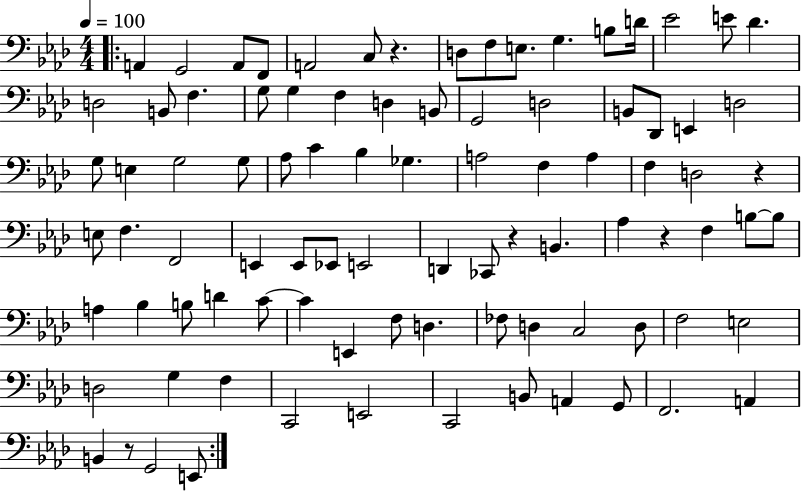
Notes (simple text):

A2/q G2/h A2/e F2/e A2/h C3/e R/q. D3/e F3/e E3/e. G3/q. B3/e D4/s Eb4/h E4/e Db4/q. D3/h B2/e F3/q. G3/e G3/q F3/q D3/q B2/e G2/h D3/h B2/e Db2/e E2/q D3/h G3/e E3/q G3/h G3/e Ab3/e C4/q Bb3/q Gb3/q. A3/h F3/q A3/q F3/q D3/h R/q E3/e F3/q. F2/h E2/q E2/e Eb2/e E2/h D2/q Cb2/e R/q B2/q. Ab3/q R/q F3/q B3/e B3/e A3/q Bb3/q B3/e D4/q C4/e C4/q E2/q F3/e D3/q. Fb3/e D3/q C3/h D3/e F3/h E3/h D3/h G3/q F3/q C2/h E2/h C2/h B2/e A2/q G2/e F2/h. A2/q B2/q R/e G2/h E2/e